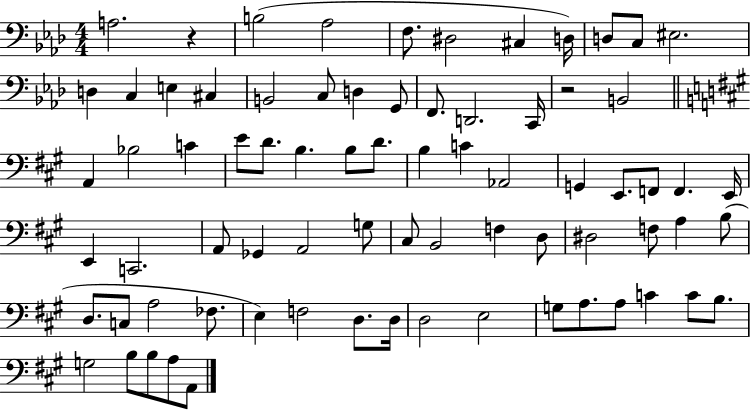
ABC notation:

X:1
T:
M:4/4
L:1/8
K:Ab clef=bass
=A,6 z2 | (=B,4 A,4 | F,3/2 ^D,4 ^C,2 =D,/2) | =D, C, ^E,6 |
=D,2 C,2 =E,2 ^C,2 | =B,,4 C, =D,2 G,, | F,,3/2 =D,,6 C,,/2 | z4 =B,,4 ||
K:A clef=bass
A,,2 _B,4 =C2 | E D3/2 B,3 B, D3/2 | B,2 =C2 _A,,4 | =G,,2 E,,3/2 =F,, =F,,3 E,,/2 |
E,,2 =C,,6 | A,, _G,,2 A,,4 =G, | C, B,,4 =F,2 D, | ^D,4 =F, A,2 (B, |
D,3/2 =C, A,4 _F,3/2 | E,2) =F,4 D,3/2 D,/2 | D,4 E,4 | =G, A,3/2 A, =C2 =C B,3/2 |
=G,4 B, B, A, A,, |]